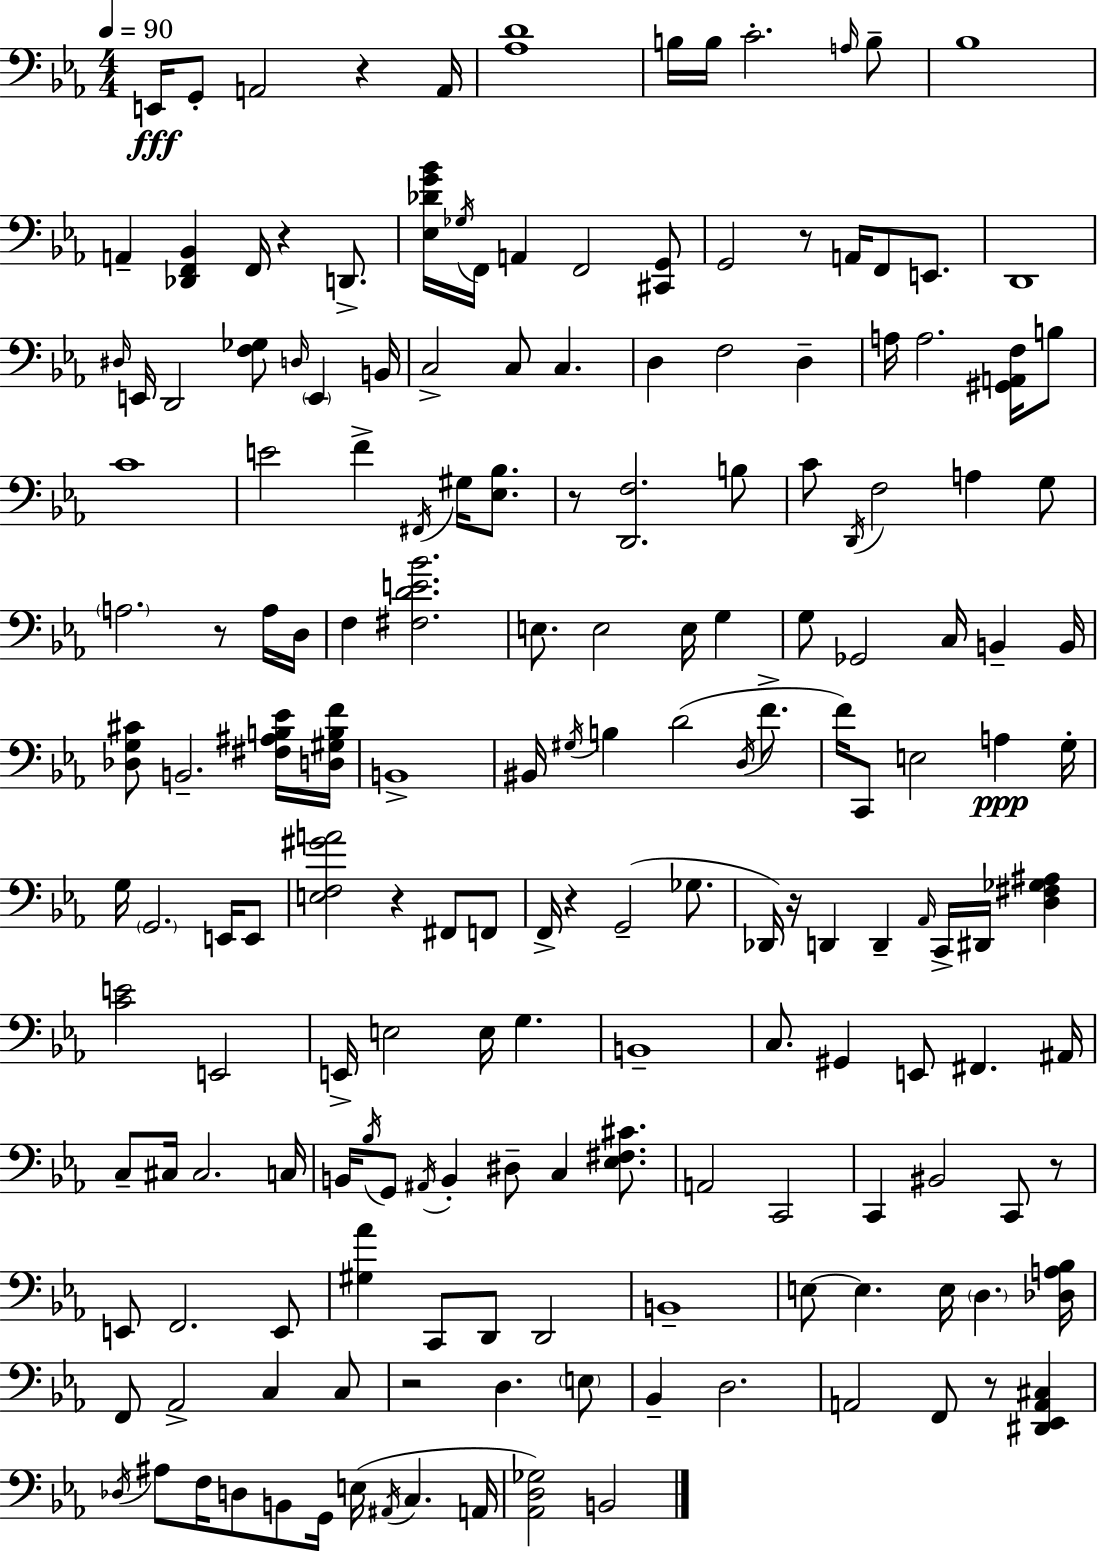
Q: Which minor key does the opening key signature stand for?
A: C minor